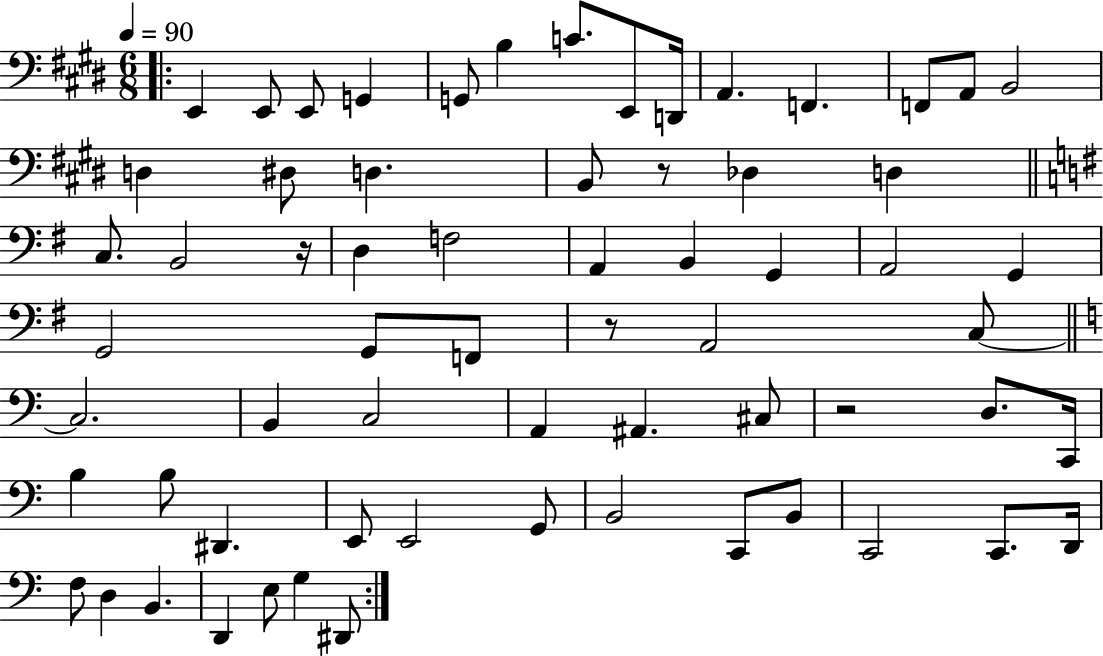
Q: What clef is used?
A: bass